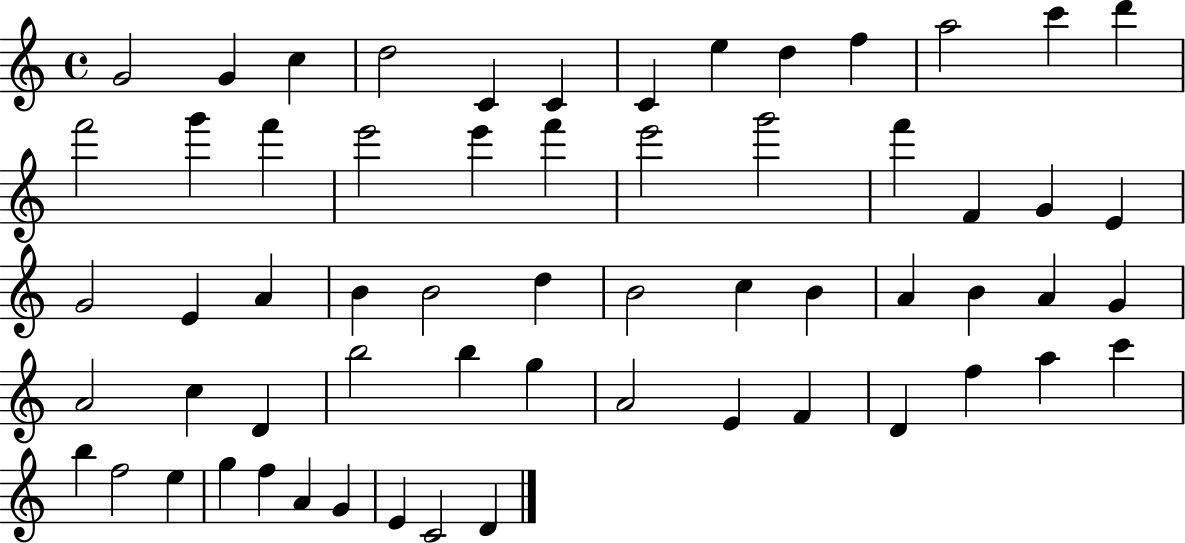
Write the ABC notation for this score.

X:1
T:
M:C
L:1/8
K:C
G4 G2 c2 | d4 C2 C2 | C2 e2 d2 f2 | a4 c'2 d'2 |
f'4 g'2 f'2 | e'4 e'2 f'2 | e'4 g'4 | f'2 F2 G2 E2 |
G4 E2 A2 | B2 B4 d2 | B4 c2 B2 | A2 B2 A2 G2 |
A4 c2 D2 | b4 b2 g2 | A4 E2 F2 | D2 f2 a2 c'2 |
b2 f4 e2 | g2 f2 A2 G2 | E2 C4 D2 |]